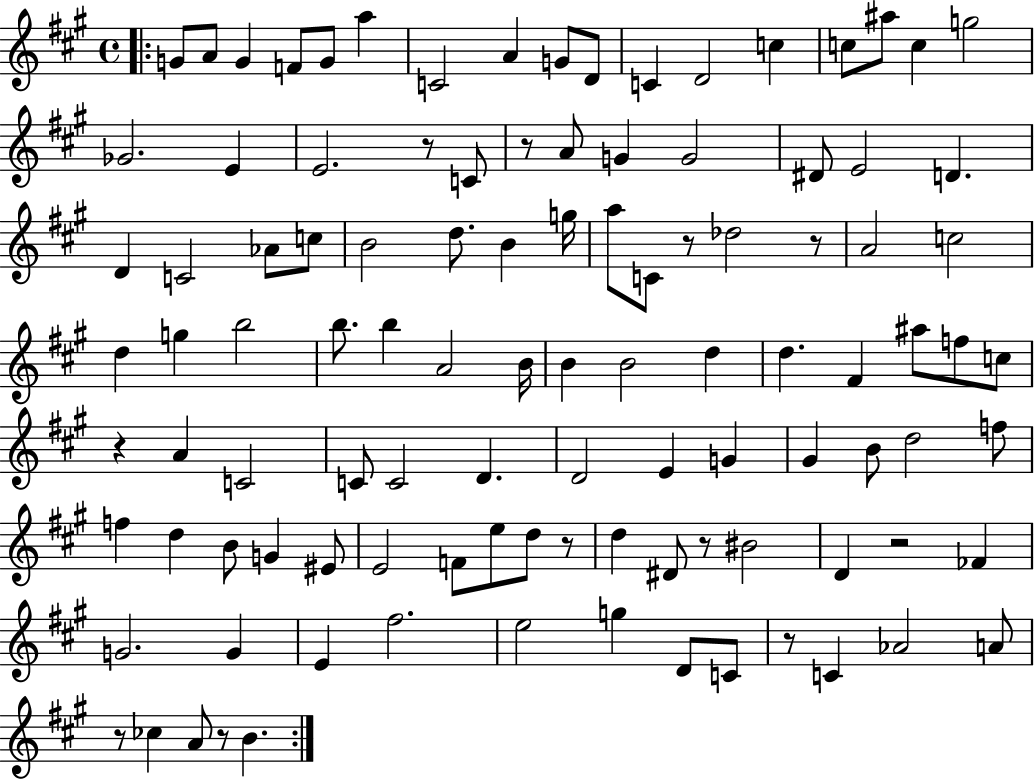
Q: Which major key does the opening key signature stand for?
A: A major